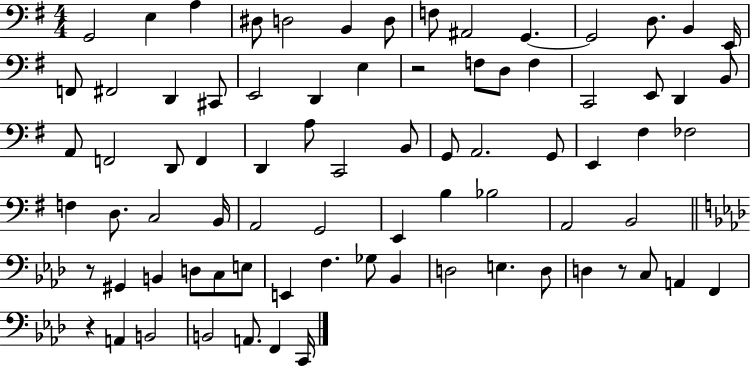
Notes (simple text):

G2/h E3/q A3/q D#3/e D3/h B2/q D3/e F3/e A#2/h G2/q. G2/h D3/e. B2/q E2/s F2/e F#2/h D2/q C#2/e E2/h D2/q E3/q R/h F3/e D3/e F3/q C2/h E2/e D2/q B2/e A2/e F2/h D2/e F2/q D2/q A3/e C2/h B2/e G2/e A2/h. G2/e E2/q F#3/q Fb3/h F3/q D3/e. C3/h B2/s A2/h G2/h E2/q B3/q Bb3/h A2/h B2/h R/e G#2/q B2/q D3/e C3/e E3/e E2/q F3/q. Gb3/e Bb2/q D3/h E3/q. D3/e D3/q R/e C3/e A2/q F2/q R/q A2/q B2/h B2/h A2/e. F2/q C2/s